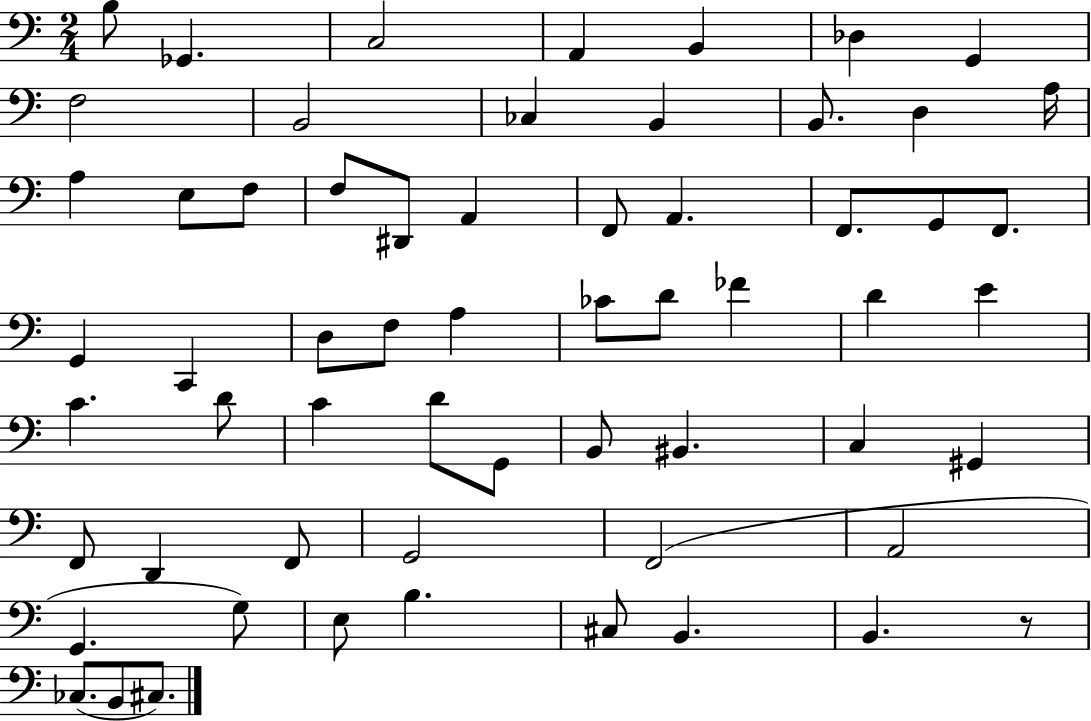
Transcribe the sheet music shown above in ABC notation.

X:1
T:
M:2/4
L:1/8
K:C clef=bass
B, _G,,3 | C,4 | A,,2 B,,2 | _D,2 G,,2 |
F,4 | B,,4 | _C,2 B,,2 | B,,3/2 D,2 A,/2 |
A,2 E, F, | F, ^D,, A,,2 | F,, A,,3 | F,,3/2 G,, F,,3/2 |
G,,2 C,,2 | D, F, A,2 | _C D _F2 | D2 E2 |
C3 D | C2 D G,, | B,, ^B,,3 | C,2 ^G,,2 |
F,, D,,2 F,, | G,,4 | (F,,4 | A,,4 |
G,,3 G,) | E, B,3 | ^C, B,,3 | B,,3 z |
(_C,3/2 B,, ^C,3/2) |]